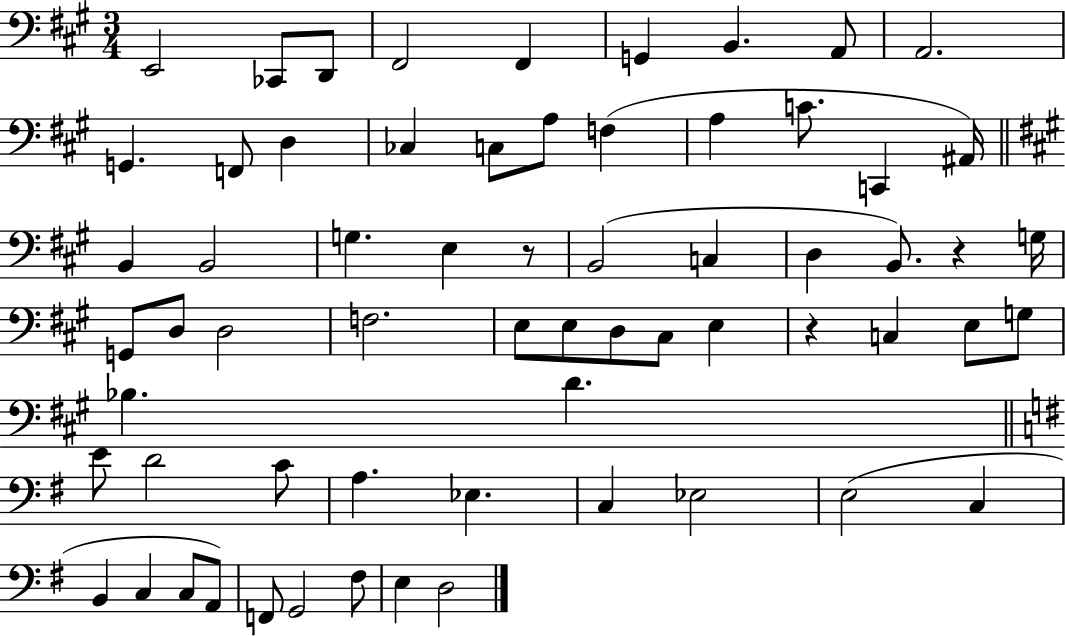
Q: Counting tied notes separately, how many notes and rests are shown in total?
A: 64